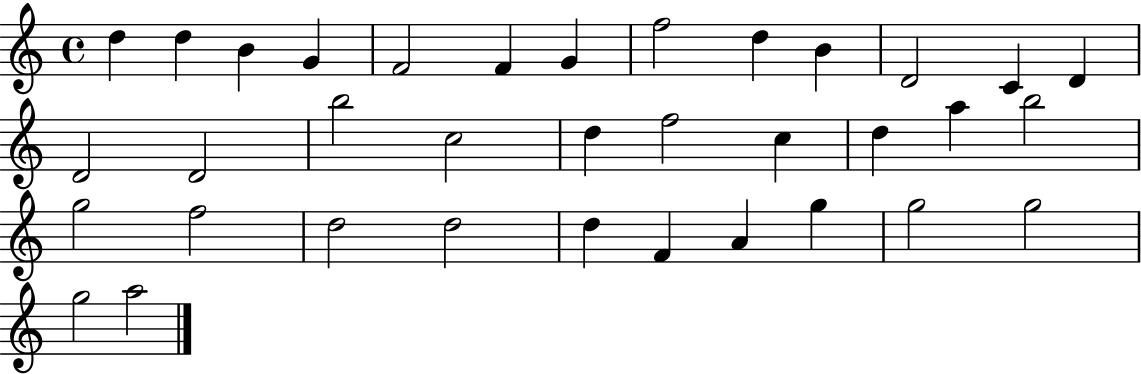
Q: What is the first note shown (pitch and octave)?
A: D5